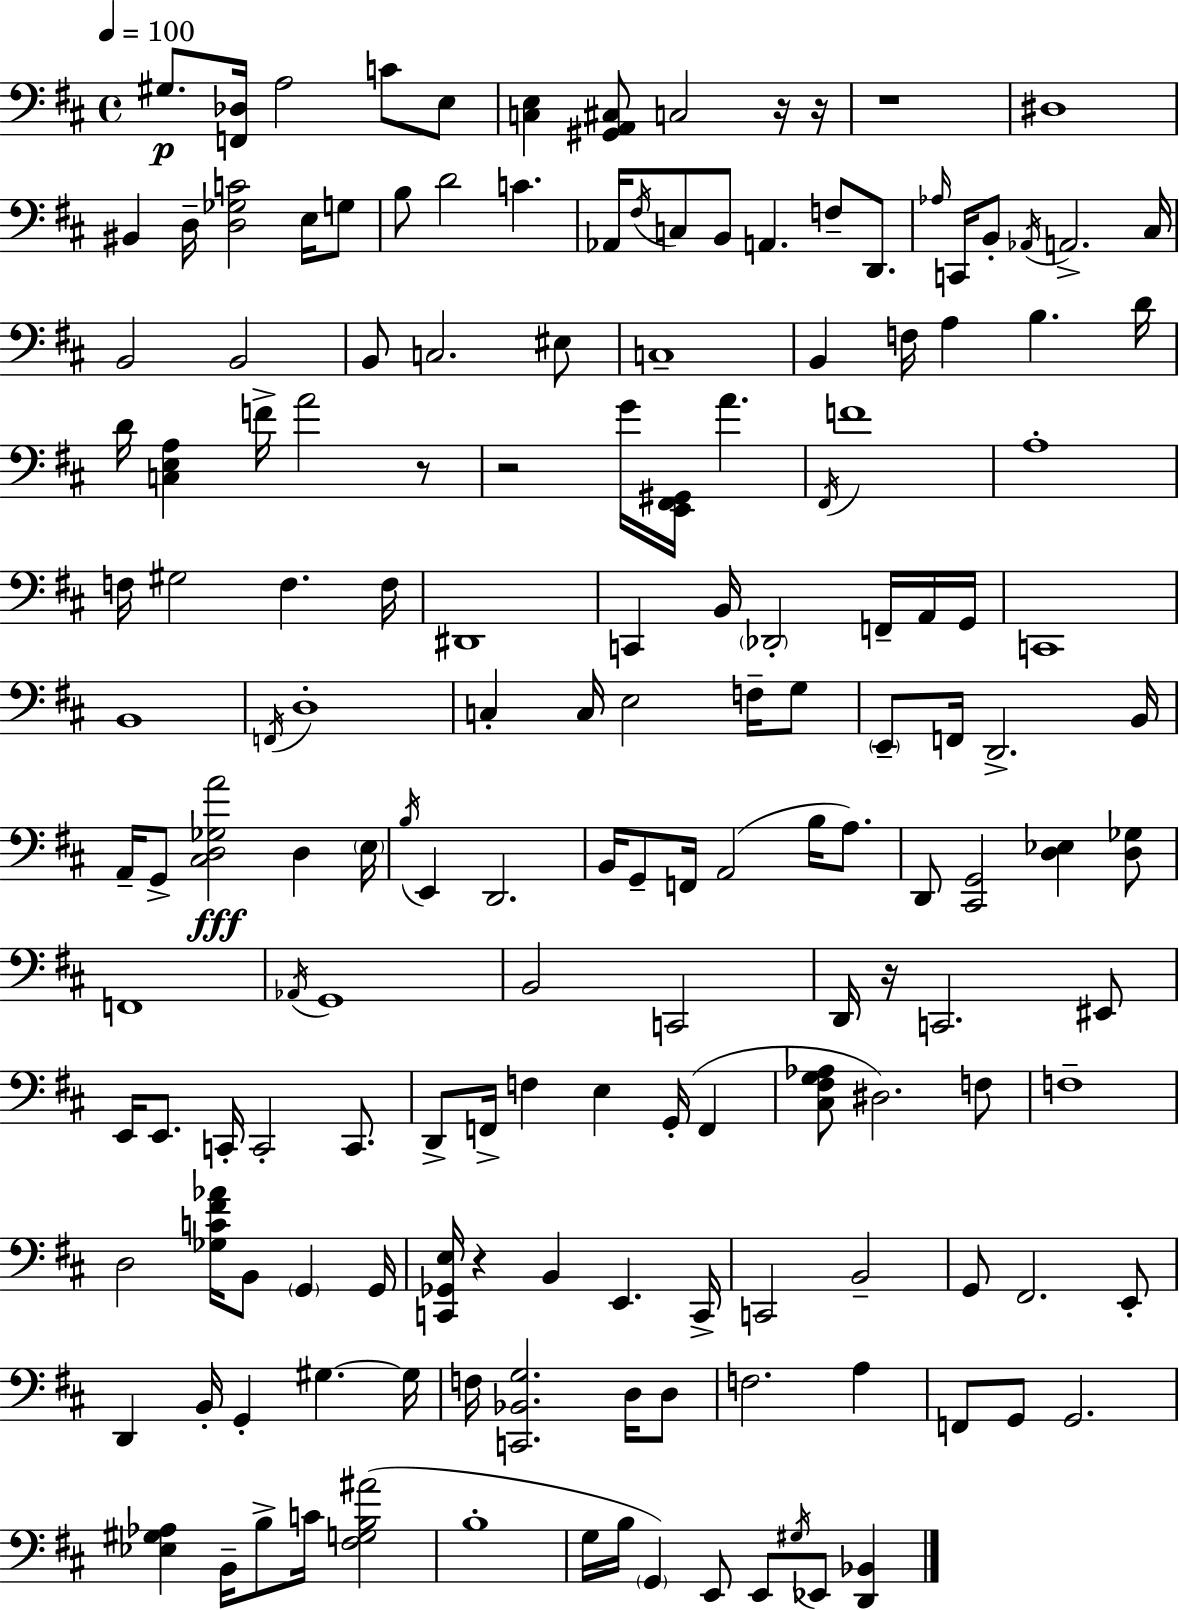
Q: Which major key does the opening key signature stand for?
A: D major